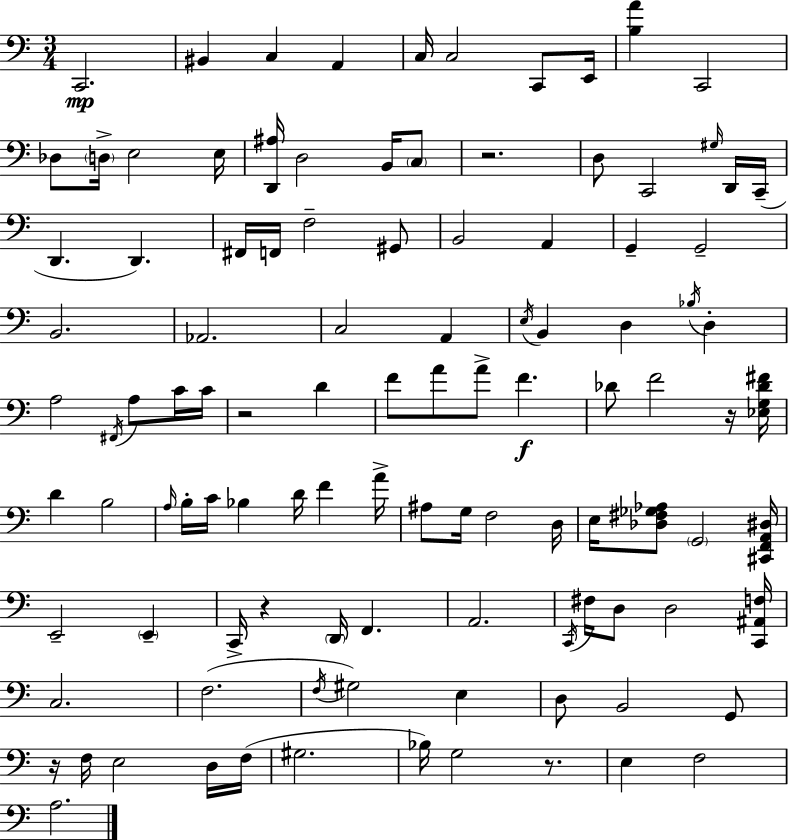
{
  \clef bass
  \numericTimeSignature
  \time 3/4
  \key c \major
  c,2.\mp | bis,4 c4 a,4 | c16 c2 c,8 e,16 | <b a'>4 c,2 | \break des8 \parenthesize d16-> e2 e16 | <d, ais>16 d2 b,16 \parenthesize c8 | r2. | d8 c,2 \grace { gis16 } d,16 c,16--( | \break d,4. d,4.) | fis,16 f,16 f2-- gis,8 | b,2 a,4 | g,4-- g,2-- | \break b,2. | aes,2. | c2 a,4 | \acciaccatura { e16 } b,4 d4 \acciaccatura { bes16 } d4-. | \break a2 \acciaccatura { fis,16 } a8 c'16 c'16 | r2 d'4 | f'8 a'8 a'8-> f'4.\f | des'8 f'2 r16 <ees g des' fis'>16 | \break d'4 b2 | \grace { a16 } b16-. c'16 bes4 d'16 f'4 a'16-> | ais8 g16 f2 d16 | e16 <des fis ges aes>8 \parenthesize g,2 <cis, f, a, dis>16 | \break e,2-- \parenthesize e,4-- | c,16-> r4 \parenthesize d,16 f,4. | a,2. | \acciaccatura { c,16 } fis16 d8 d2 <c, ais, f>16 | \break c2. | f2.( | \acciaccatura { f16 } gis2) e4 | d8 b,2 g,8 | \break r16 f16 e2 d16 f16( | gis2. | bes16) g2 r8. | e4 f2 | \break a2. | \bar "|."
}